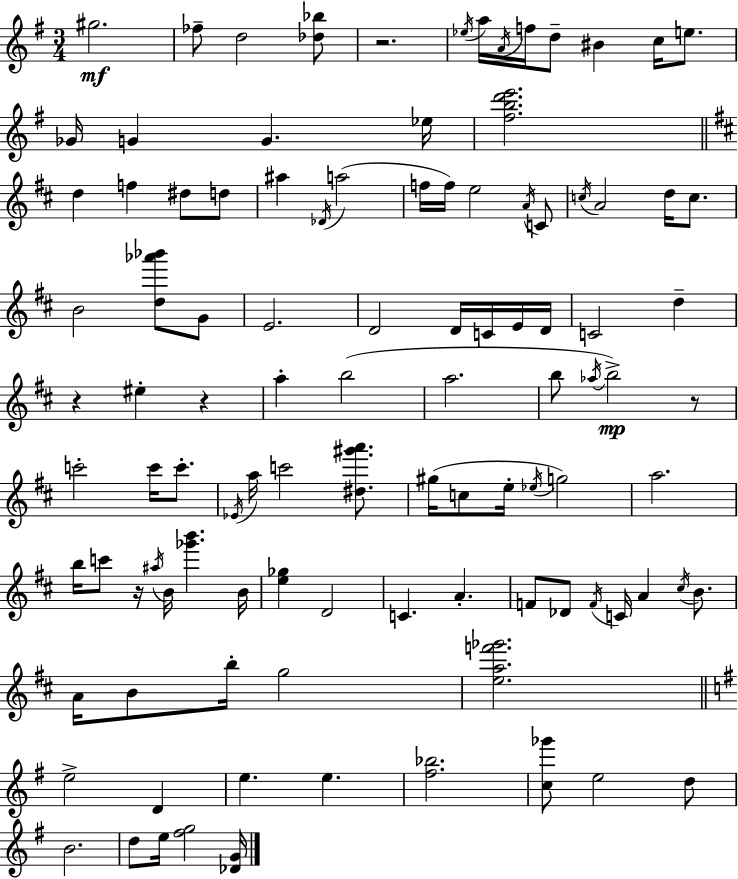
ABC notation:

X:1
T:
M:3/4
L:1/8
K:Em
!mf!^g6 | !tenuto!_f d4 [_d_b] | z6 | {/_e/2} a/2 {/A/2} =f/2 !tenuto!d ^B2 c/2 =e3/2 |
_G/2 =G2 =G3 _e/2 | [fbd'e']6 ||
K:Bm
d2 =f2 ^d =d | ^a2 {/_D/2} (=a4 | =f/2 =f/2) e4 {/A/2} =C | {/=c/2} A4 d/2 =c3/2 |
B4 [d_a'_b'] G | E6 | D4 D/2 =C/2 E/2 D/2 | =C4 !tenuto!d2 |
z2 .^e2 z2 | .a2 (b4 | a6 | b {/_a/2} !mp!!accent!b4) z |
.=c'4 =c'/2 .=c'3/2 | {/_E/2} a/2 =c'4 [^d^g'a']3/2 | (^g/2 =c .e/2 {/_e/2} =g4) | a6 |
b/2 =c' z/2 {/^a/2} B/2 [_g'b']3 B/2 | [e_g]2 D4 | =C3 .A3 | =F _D {/=F/2} =C/2 A2 {/^c/2} B3/2 |
A/2 B .b/2 g4 | [ea=f'_g']6 ||
K:G
!accent!e4 D2 | e3 e3 | [f_b]6 | [c_g'] e4 d |
B6 | d e/2 [fg]4 [_DG]/2 |]